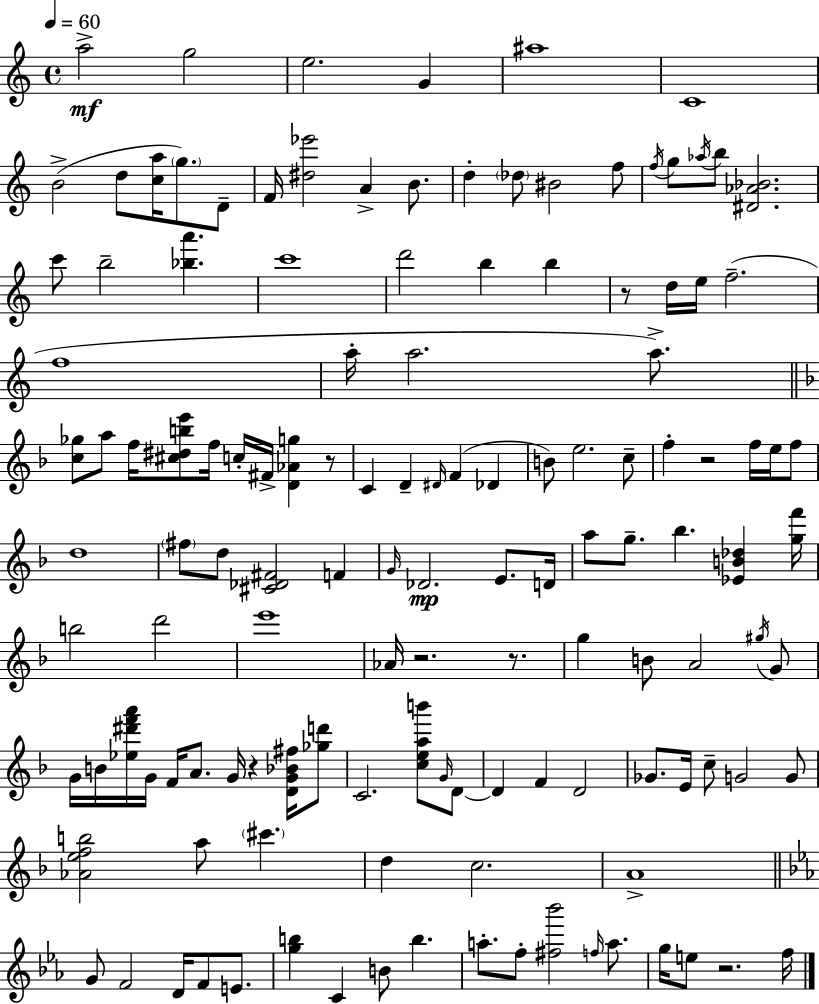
A5/h G5/h E5/h. G4/q A#5/w C4/w B4/h D5/e [C5,A5]/s G5/e. D4/e F4/s [D#5,Eb6]/h A4/q B4/e. D5/q Db5/e B#4/h F5/e {F5/s} G5/e {Ab5/s} B5/e [D#4,Ab4,Bb4]/h. C6/e B5/h [Bb5,A6]/q. C6/w D6/h B5/q B5/q R/e D5/s E5/s F5/h. F5/w A5/s A5/h. A5/e. [C5,Gb5]/e A5/e F5/s [C#5,D#5,B5,E6]/e F5/s C5/s F#4/s [D4,Ab4,G5]/q R/e C4/q D4/q {D#4/s} F4/q Db4/q B4/e E5/h. C5/e F5/q R/h F5/s E5/s F5/e D5/w F#5/e D5/e [C#4,Db4,F#4]/h F4/q {G4/s} Db4/h. E4/e. D4/s A5/e G5/e. Bb5/q. [Eb4,B4,Db5]/q [G5,F6]/s B5/h D6/h E6/w Ab4/s R/h. R/e. G5/q B4/e A4/h {G#5/s} G4/e G4/s B4/s [Eb5,D#6,F6,A6]/s G4/s F4/s A4/e. G4/s R/q [D4,G4,Bb4,F#5]/s [Gb5,D6]/e C4/h. [C5,E5,A5,B6]/e {G4/s} D4/e D4/q F4/q D4/h Gb4/e. E4/s C5/e G4/h G4/e [Ab4,E5,F5,B5]/h A5/e C#6/q. D5/q C5/h. A4/w G4/e F4/h D4/s F4/e E4/e. [G5,B5]/q C4/q B4/e B5/q. A5/e. F5/e [F#5,Bb6]/h {F5/s} A5/e. G5/s E5/e R/h. F5/s